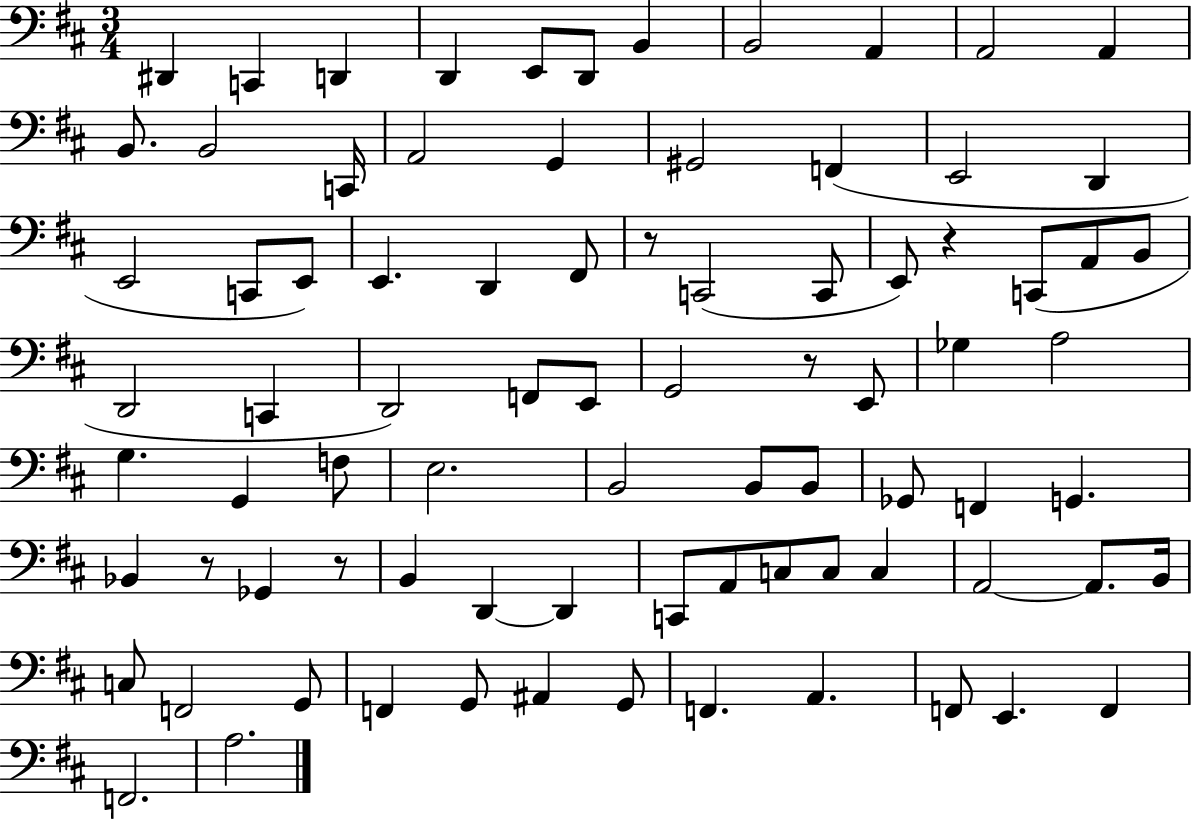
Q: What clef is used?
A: bass